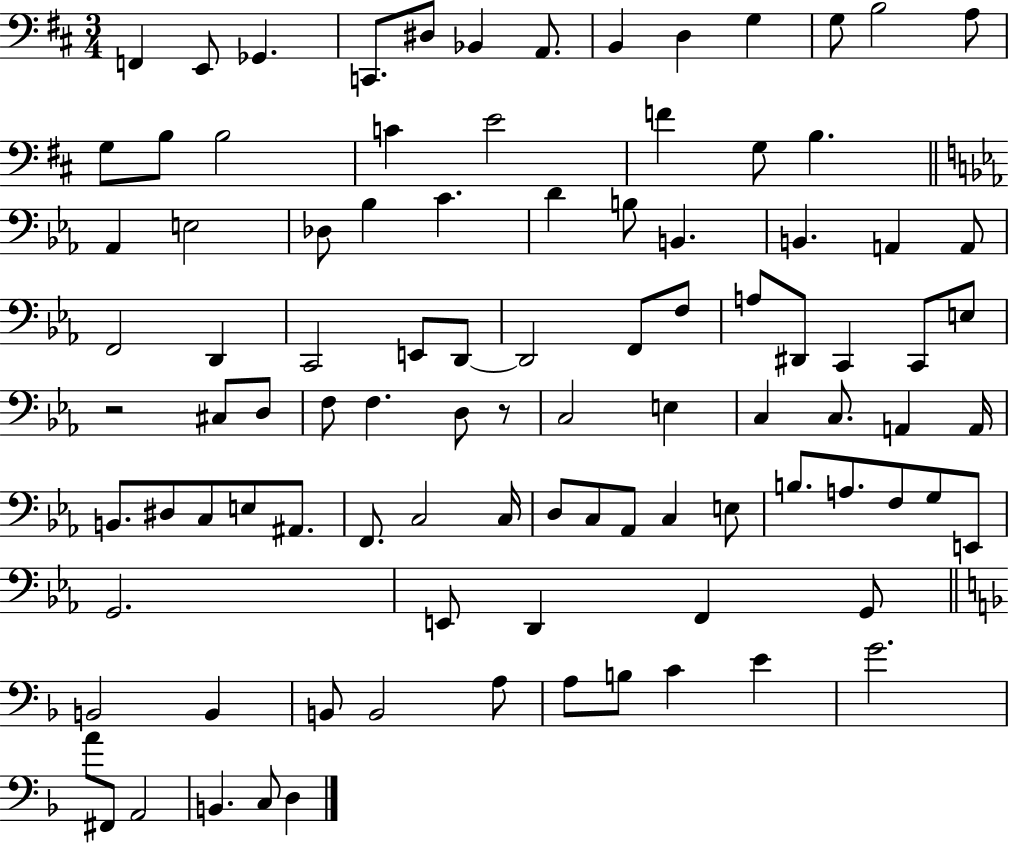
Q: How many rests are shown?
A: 2